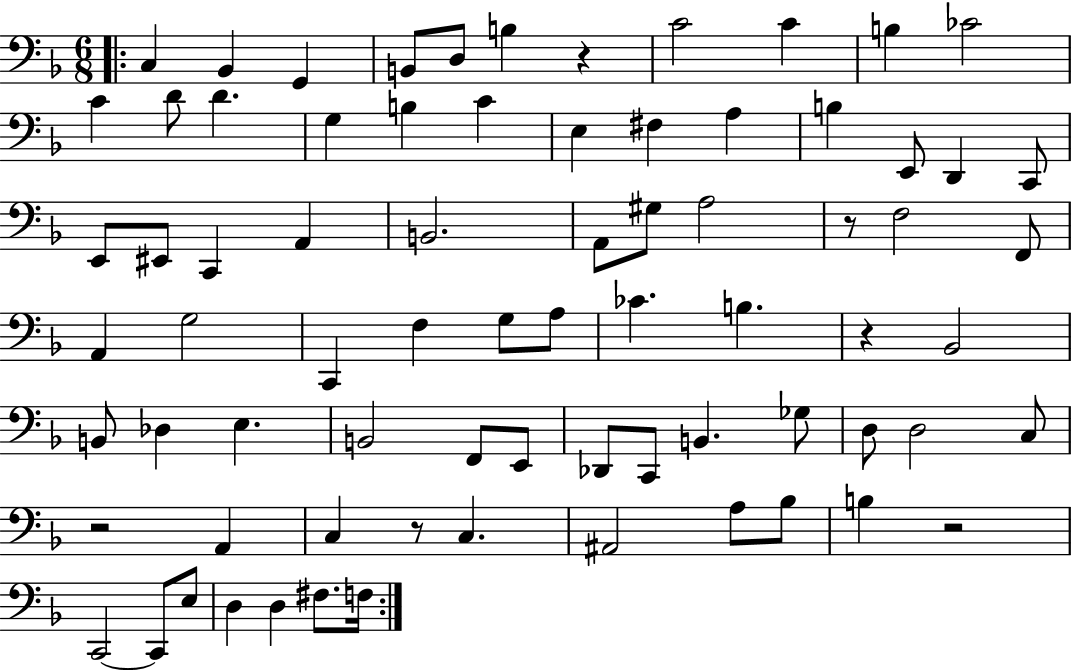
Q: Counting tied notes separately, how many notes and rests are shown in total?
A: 75